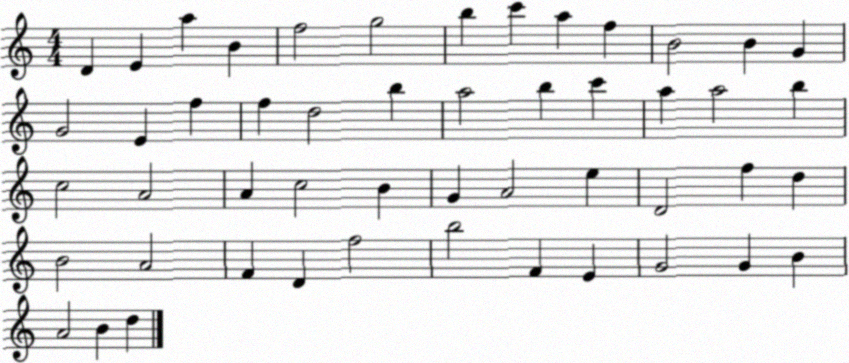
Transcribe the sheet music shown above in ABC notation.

X:1
T:
M:4/4
L:1/8
K:C
D2 E2 a2 B2 | f4 g4 | b2 c'2 a2 f2 | B4 B2 G2 |
G4 E2 f2 | f2 d4 b2 | a4 b2 c'2 | a2 a4 b2 |
c4 A4 | A2 c4 B2 | G2 A4 e2 | D4 f2 d2 |
B4 A4 | F2 D2 f4 | b4 F2 E2 | G4 G2 B2 |
A4 B2 d2 |]